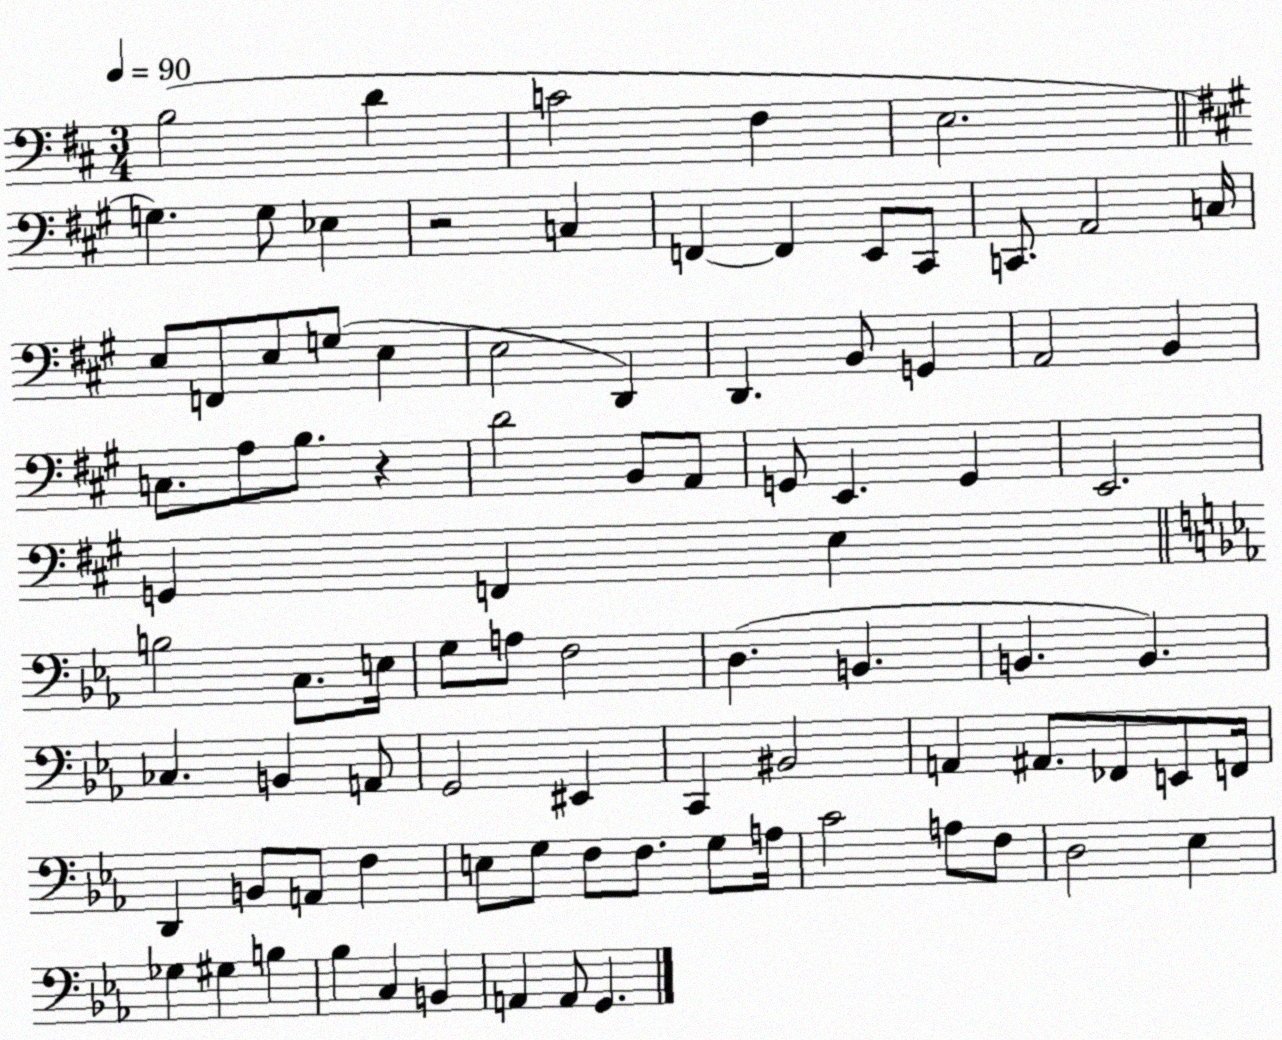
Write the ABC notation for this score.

X:1
T:
M:3/4
L:1/8
Q:1/4=90
K:D clef=bass
(B,4 D2 | =C4 F,2 | E,6 ||
K:A clef=bass
=G,3) =G, _E,2 | z4 =C,2 | =F,,2- =F,,2 E,, C,, | =C,,3/2 A,,4 =C,/2 |
E, =F,, E, (=G, E,2 | E,4 D,,2) | D,,3 B,, =G,,2 | A,,4 B,,2 |
=C,3/2 A, B,3/2 z2 | D4 B,, A,, | =G,, E,,3 =G,,2 | E,,6 |
=G,,2 =F,,2 E,2 ||
K:Eb clef=bass
=B,4 C,3/2 =E,/2 | G, =A, F,4 | (D,3 =B,,3 | =B,,3 =B,,3) |
_C,3 =B,,2 =A,, | G,,4 ^E,,2 | C,,2 ^B,,4 | =A,,2 ^A,,3/2 _F,, =E,, =F,,/2 |
D,,2 =B,, =A,, F,2 | =E, G, F, F,3/2 G, =A,/2 | C4 =A, F, | D,4 E,2 |
_G,2 ^G,2 =B,2 | B,2 C,2 =B,,2 | =A,,2 =A,, G,,3 |]